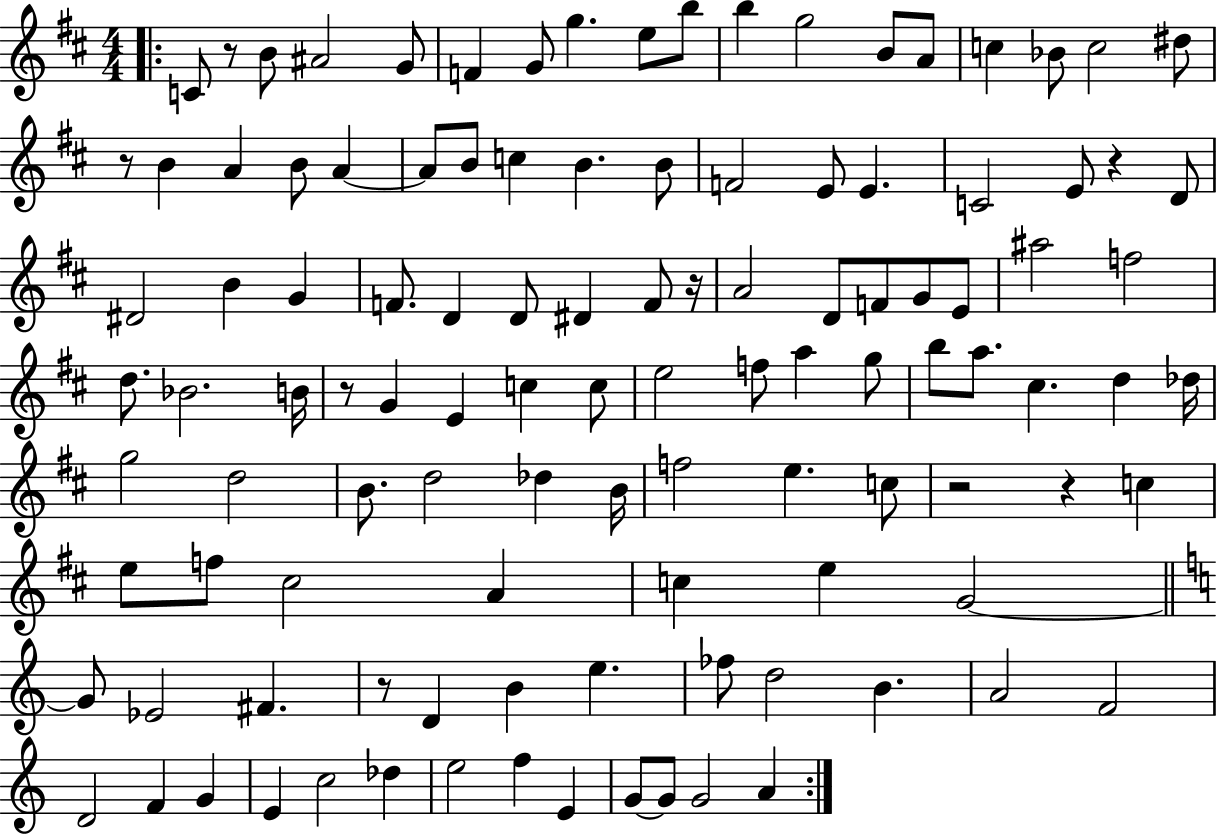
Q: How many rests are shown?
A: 8